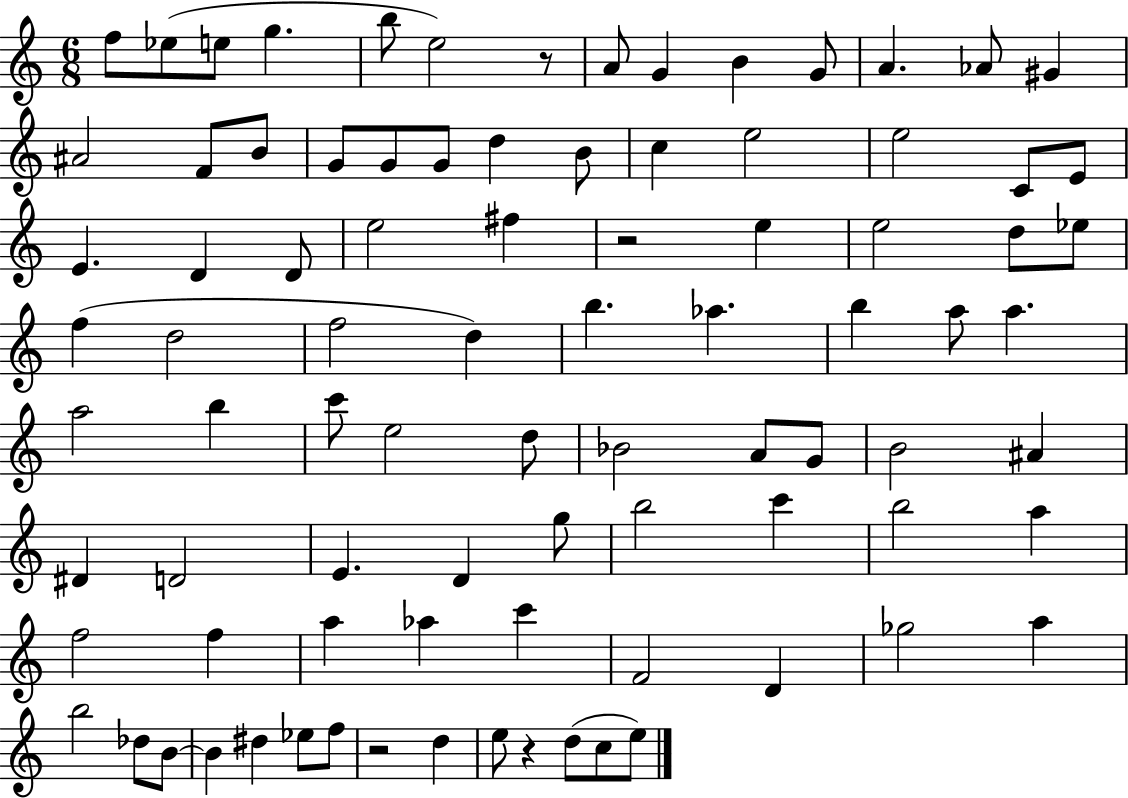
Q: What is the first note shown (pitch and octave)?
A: F5